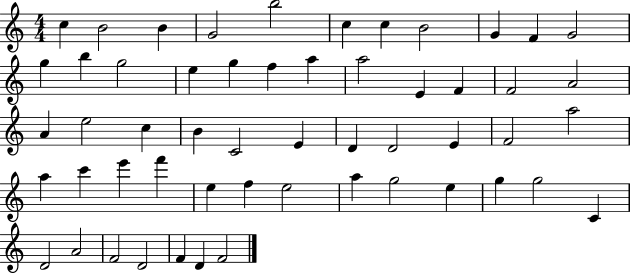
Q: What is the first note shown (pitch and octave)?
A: C5